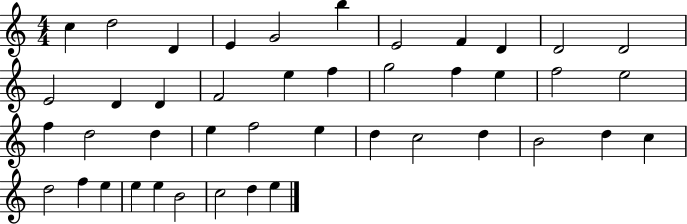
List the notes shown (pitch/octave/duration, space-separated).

C5/q D5/h D4/q E4/q G4/h B5/q E4/h F4/q D4/q D4/h D4/h E4/h D4/q D4/q F4/h E5/q F5/q G5/h F5/q E5/q F5/h E5/h F5/q D5/h D5/q E5/q F5/h E5/q D5/q C5/h D5/q B4/h D5/q C5/q D5/h F5/q E5/q E5/q E5/q B4/h C5/h D5/q E5/q